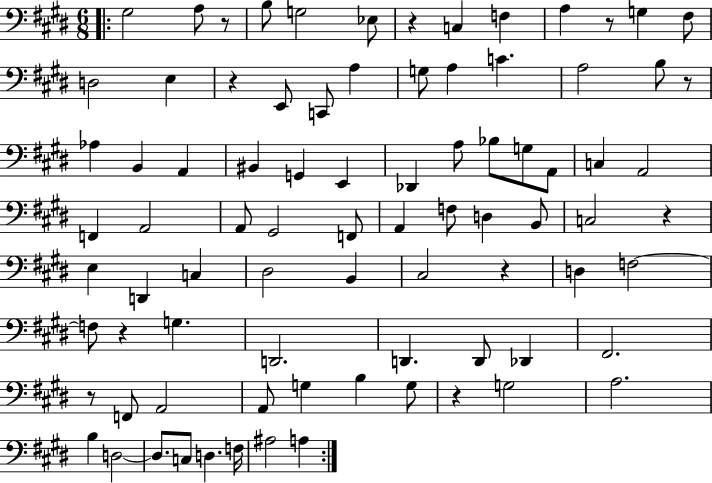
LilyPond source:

{
  \clef bass
  \numericTimeSignature
  \time 6/8
  \key e \major
  \repeat volta 2 { \bar ".|:" gis2 a8 r8 | b8 g2 ees8 | r4 c4 f4 | a4 r8 g4 fis8 | \break d2 e4 | r4 e,8 c,8 a4 | g8 a4 c'4. | a2 b8 r8 | \break aes4 b,4 a,4 | bis,4 g,4 e,4 | des,4 a8 bes8 g8 a,8 | c4 a,2 | \break f,4 a,2 | a,8 gis,2 f,8 | a,4 f8 d4 b,8 | c2 r4 | \break e4 d,4 c4 | dis2 b,4 | cis2 r4 | d4 f2~ | \break f8 r4 g4. | d,2. | d,4. d,8 des,4 | fis,2. | \break r8 f,8 a,2 | a,8 g4 b4 g8 | r4 g2 | a2. | \break b4 d2~ | d8. c8 d4. f16 | ais2 a4 | }
}